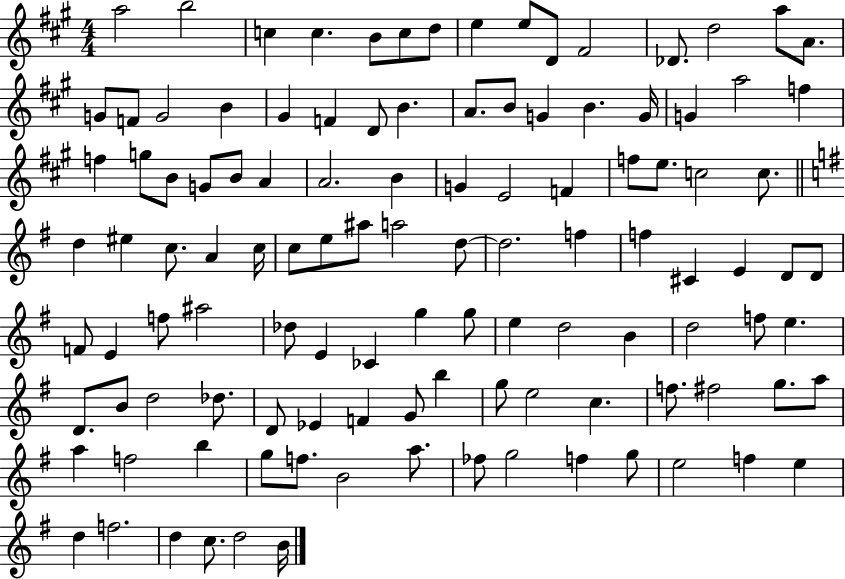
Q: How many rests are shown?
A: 0